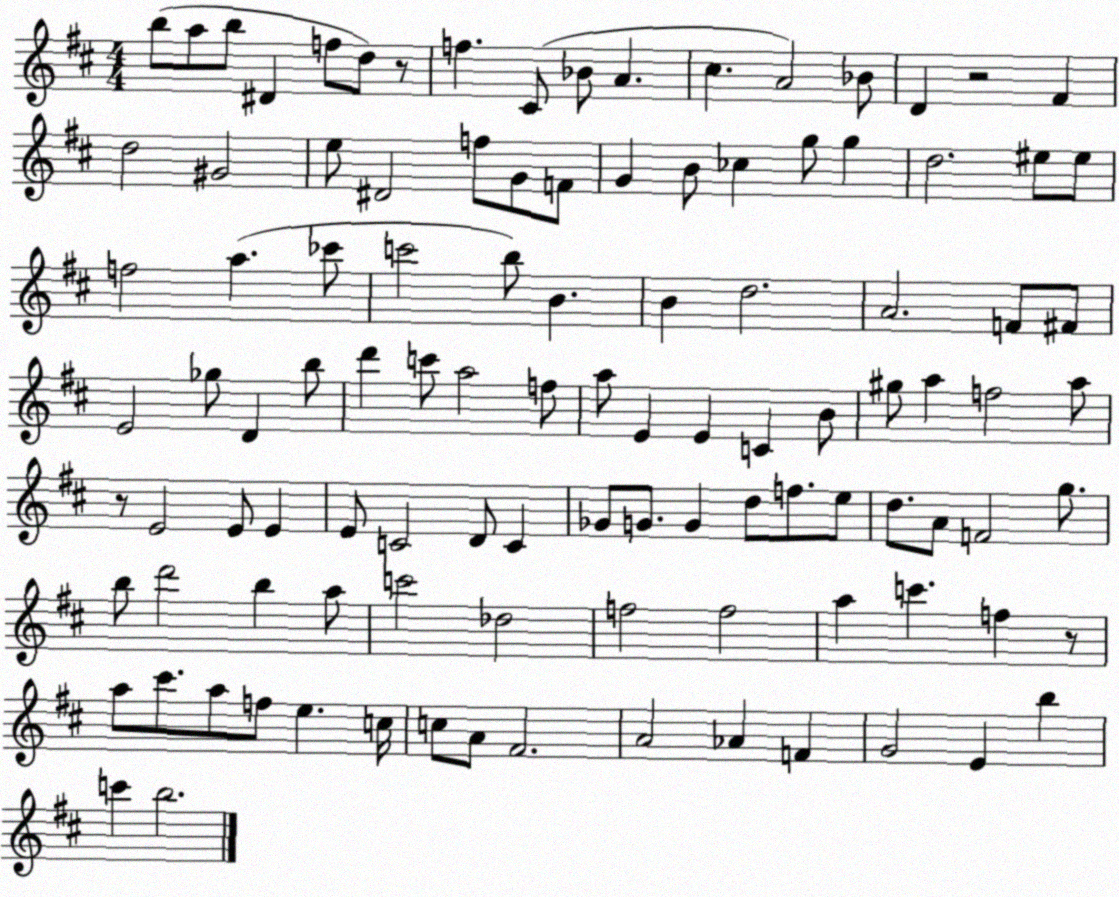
X:1
T:
M:4/4
L:1/8
K:D
(b a b ^D2 =f =d) z | =f3 (C _B A3 | c3 A4) _B | D2 z4 F2 |
d4 ^G4 | e ^D4 =f G =F | G2 B _c2 g g2 | d6 ^e ^e |
=f4 (a3 _c' | =c'4 b) B3 | B2 d6 | A6 =F ^F |
E4 _g D2 b | d'2 =c' a4 =f | a E2 E2 =C2 B | ^g a2 =f4 a |
z E4 E E2 | E =C4 D =C2 | _G =G3/2 =G2 d =f3/2 e | d3/2 A =F4 g3/2 |
b d'4 b2 a | =c'4 _d4 | =f4 =f4 | a2 =c'3 =f2 z |
a c'3/2 a =f e3 =c/2 | =c A F6 | A4 _A2 =F2 | G4 E2 b2 |
=c'2 b6 |]